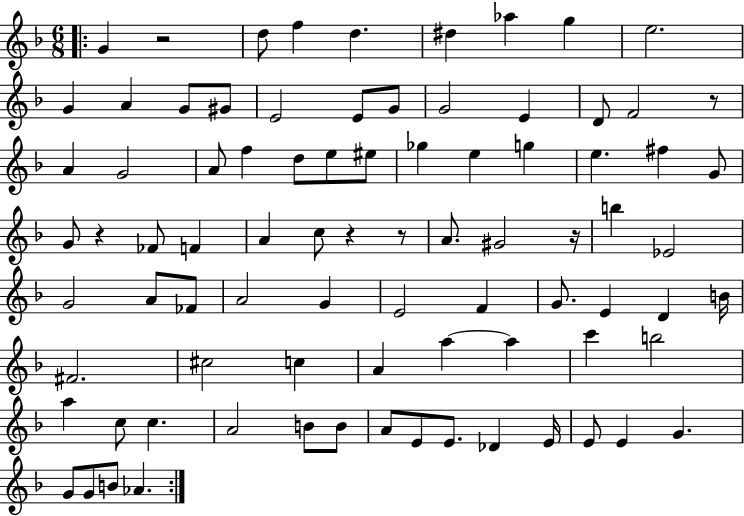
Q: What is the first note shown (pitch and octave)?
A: G4